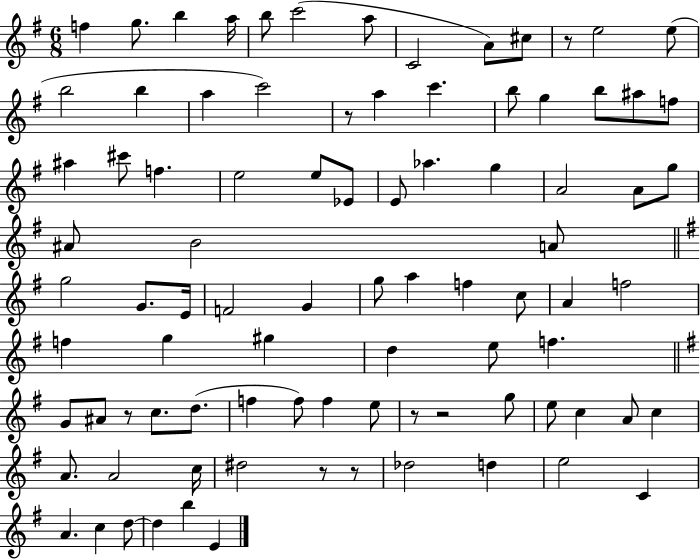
X:1
T:
M:6/8
L:1/8
K:G
=f2 g3/2 b2 a/2 | b (c'4 a | C4 A) ^c | z e4 (e |
b4 b2 | a2 c'4) | z a2 c'3 | b g2 b ^a =f |
^a2 ^c' =f3 | e4 e _E | E _a3 g2 | A4 A g |
^A B4 =A ||
K:Em
g4 G3/2 E/2 | =F4 G2 | g a2 =f2 c | A2 =f4 |
=f2 g2 ^g2 | d2 e =f3 ||
K:Em
G ^A z c3/2 (d3/2 | =f2 =f) =f2 e | z z4 g | e c2 A c2 |
A3/2 A4 c/2 | ^d4 z z | _d4 =d2 | e4 C2 |
A3 c2 d- | d2 b2 E2 |]